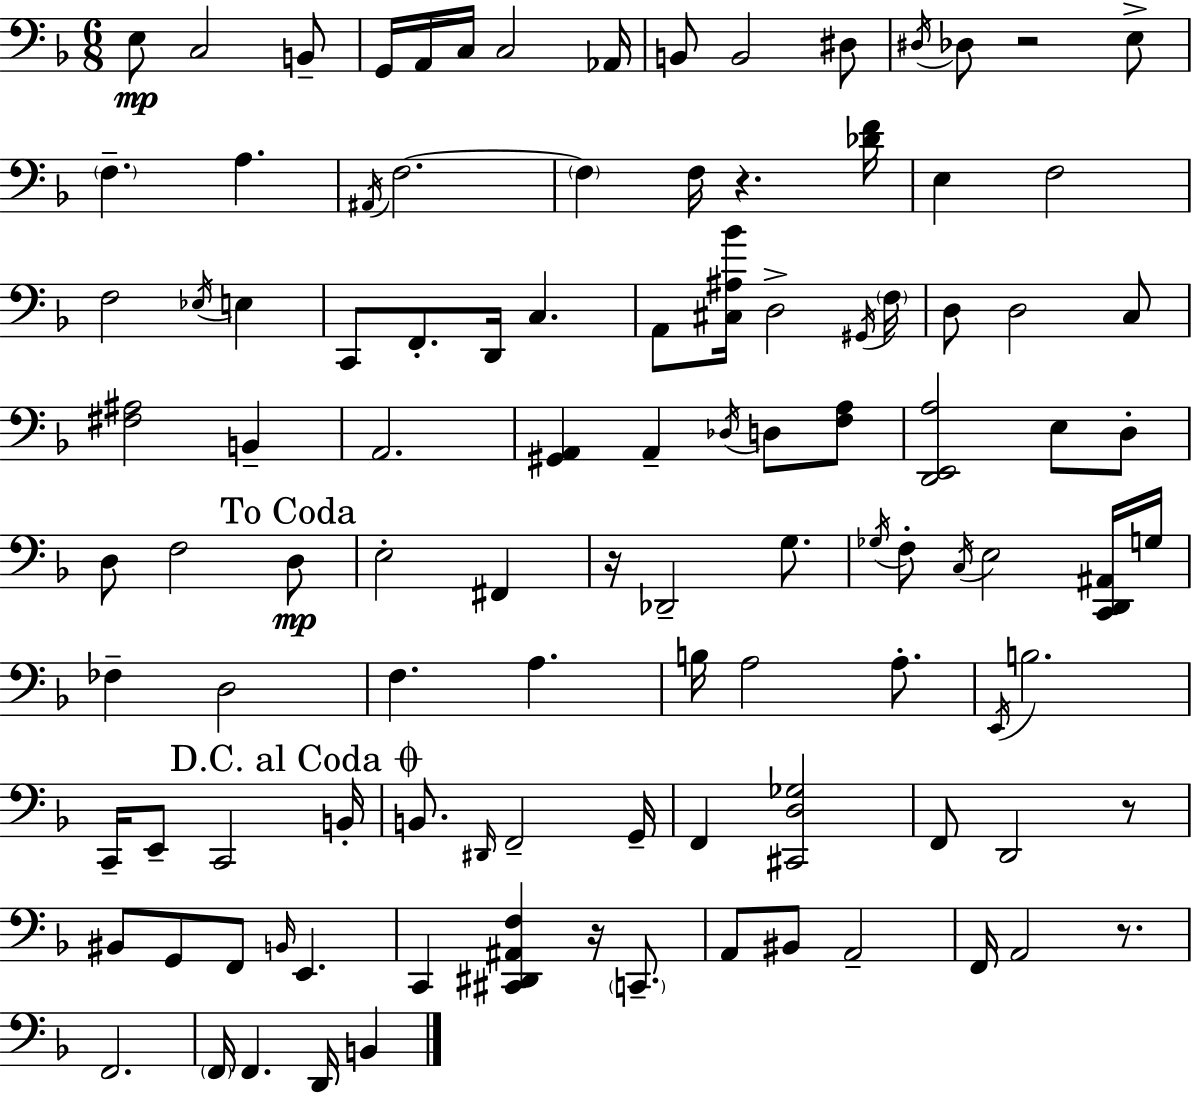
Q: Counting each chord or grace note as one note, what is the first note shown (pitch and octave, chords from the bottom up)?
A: E3